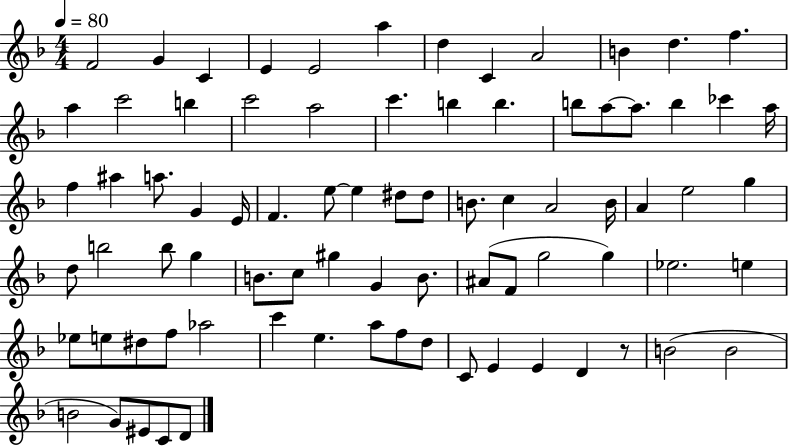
X:1
T:
M:4/4
L:1/8
Q:1/4=80
K:F
F4 G2 C2 | E2 E4 a2 | d2 C2 A4 | =B2 d3 f3 |
a2 c'4 =b2 | c'4 a4 | c'3 =b2 =b3 | =b a- a3/2 =b2 _c'2 a/2 |
f2 ^a2 =a3/2 G2 E/2 | F3 e- e2 ^d ^d | =B3/2 c2 A4 =B/2 | A2 e4 g2 |
d =b4 =b g2 | =B3/2 c ^g2 =G2 =B3/2 | (^A F g4 g2) | _e6 =e2 |
_e =e ^d f _a4 | c'2 e3 a f d | C E2 E2 D2 z | (=B4 =B4 |
=B4 G) ^E C D |]